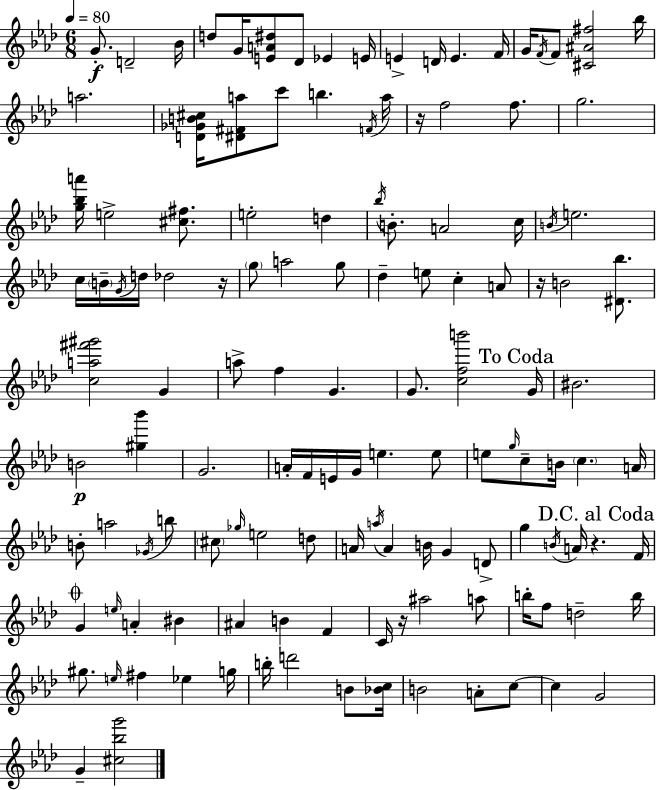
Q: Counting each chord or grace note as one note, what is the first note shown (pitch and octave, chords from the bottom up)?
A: G4